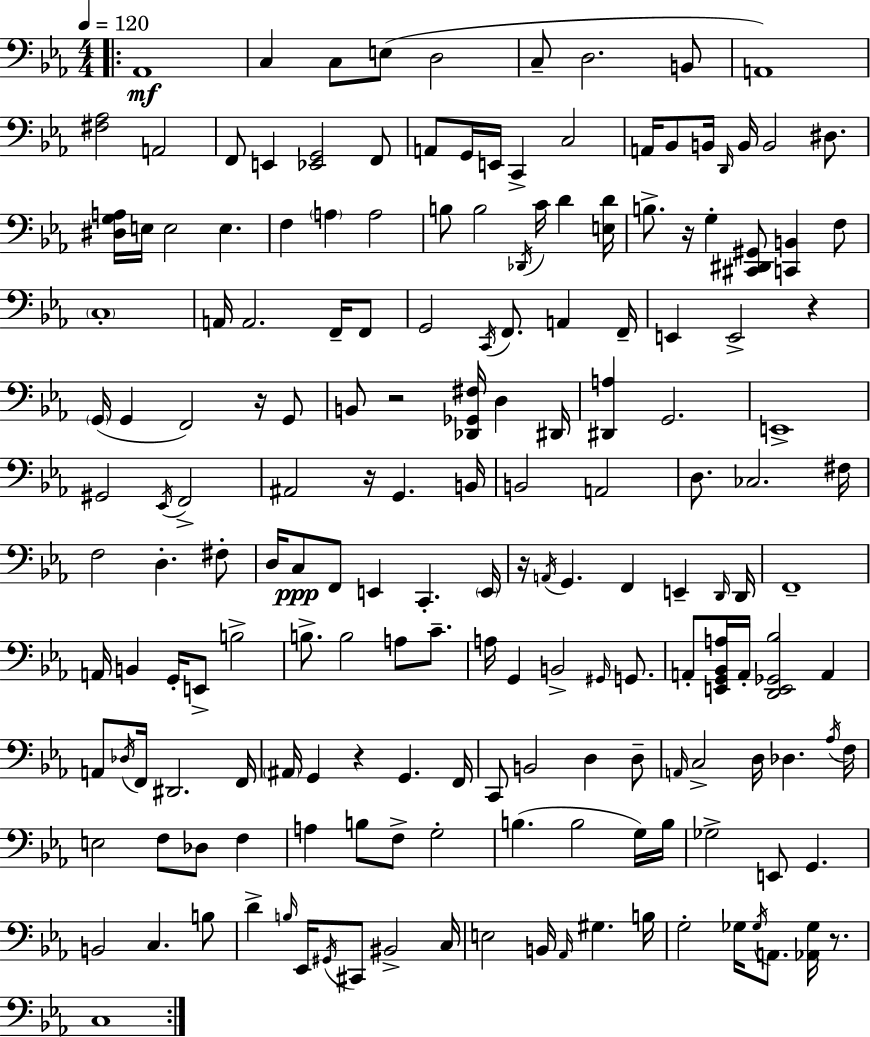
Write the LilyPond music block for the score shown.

{
  \clef bass
  \numericTimeSignature
  \time 4/4
  \key c \minor
  \tempo 4 = 120
  \repeat volta 2 { \bar ".|:" aes,1\mf | c4 c8 e8( d2 | c8-- d2. b,8 | a,1) | \break <fis aes>2 a,2 | f,8 e,4 <ees, g,>2 f,8 | a,8 g,16 e,16 c,4-> c2 | a,16 bes,8 b,16 \grace { d,16 } b,16 b,2 dis8. | \break <dis g a>16 e16 e2 e4. | f4 \parenthesize a4 a2 | b8 b2 \acciaccatura { des,16 } c'16 d'4 <e d'>16 | b8.-> r16 g4-. <cis, dis, gis,>8 <c, b,>4 f8 | \break \parenthesize c1-. | a,16 a,2. f,16-- f,8 | g,2 \acciaccatura { c,16 } f,8. a,4 f,16-- | e,4 e,2-> r4 | \break \parenthesize g,16( g,4 f,2) r16 g,8 | b,8 r2 <des, ges, fis>16 d4 dis,16 | <dis, a>4 g,2. | e,1-> | \break gis,2 \acciaccatura { ees,16 } f,2-> | ais,2 r16 g,4. b,16 | b,2 a,2 | d8. ces2. fis16 | \break f2 d4.-. fis8-. | d16 c8\ppp f,8 e,4 c,4.-. \parenthesize e,16 | r16 \acciaccatura { a,16 } g,4. f,4 e,4-- \grace { d,16 } d,16 | f,1-- | \break a,16 b,4 g,16-. e,8-> b2-> | b8.-> b2 a8 c'8.-- | a16 g,4 b,2-> \grace { gis,16 } g,8. | a,8-. <e, g, bes, a>16 a,16-. <d, e, ges, bes>2 a,4 | \break a,8 \acciaccatura { des16 } f,16 dis,2. f,16 | \parenthesize ais,16 g,4 r4 g,4. f,16 | c,8 b,2 d4 d8-- | \grace { a,16 } c2-> d16 des4. \acciaccatura { aes16 } f16 | \break e2 f8 des8 f4 | a4 b8 f8-> g2-. | b4.( b2 g16) b16 | ges2-> e,8 g,4. | \break b,2 c4. b8 | d'4-> \grace { b16 } ees,16 \acciaccatura { gis,16 } cis,8 bis,2-> c16 | e2 b,16 \grace { aes,16 } gis4. b16 | g2-. ges16 \acciaccatura { ges16 } a,8. <aes, ges>16 r8. | \break c1 | }
}